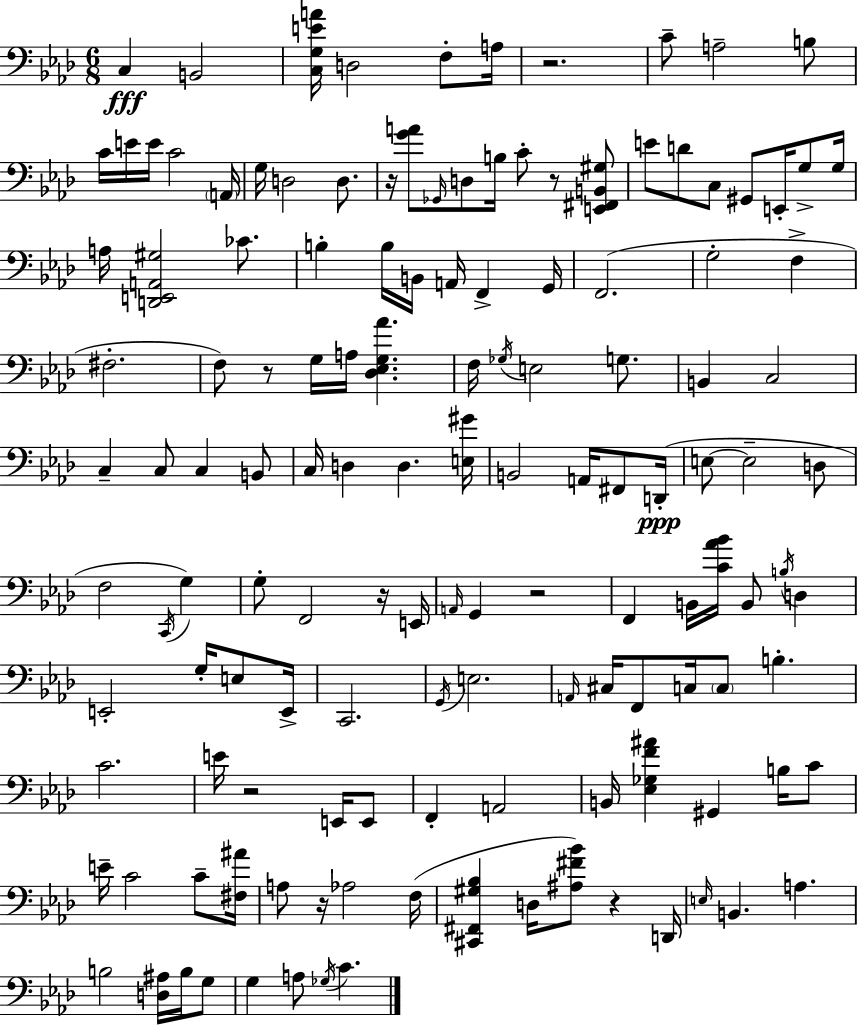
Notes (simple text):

C3/q B2/h [C3,G3,E4,A4]/s D3/h F3/e A3/s R/h. C4/e A3/h B3/e C4/s E4/s E4/s C4/h A2/s G3/s D3/h D3/e. R/s [G4,A4]/e {Gb2/s} D3/e B3/s C4/e R/e [E2,F#2,B2,G#3]/e E4/e D4/e C3/e G#2/e E2/s G3/e G3/s A3/s [D2,E2,A2,G#3]/h Cb4/e. B3/q B3/s B2/s A2/s F2/q G2/s F2/h. G3/h F3/q F#3/h. F3/e R/e G3/s A3/s [Db3,Eb3,G3,Ab4]/q. F3/s {Gb3/s} E3/h G3/e. B2/q C3/h C3/q C3/e C3/q B2/e C3/s D3/q D3/q. [E3,G#4]/s B2/h A2/s F#2/e D2/s E3/e E3/h D3/e F3/h {C2/s} G3/q G3/e F2/h R/s E2/s {A2/s} G2/q R/h F2/q B2/s [C4,Ab4,Bb4]/s B2/e {B3/s} D3/q E2/h G3/s E3/e E2/s C2/h. {G2/s} E3/h. {A2/s} C#3/s F2/e C3/s C3/e B3/q. C4/h. E4/s R/h E2/s E2/e F2/q A2/h B2/s [Eb3,Gb3,F4,A#4]/q G#2/q B3/s C4/e E4/s C4/h C4/e [F#3,A#4]/s A3/e R/s Ab3/h F3/s [C#2,F#2,G#3,Bb3]/q D3/s [A#3,F#4,Bb4]/e R/q D2/s {E3/s} B2/q. A3/q. B3/h [D3,A#3]/s B3/s G3/e G3/q A3/e {Gb3/s} C4/q.